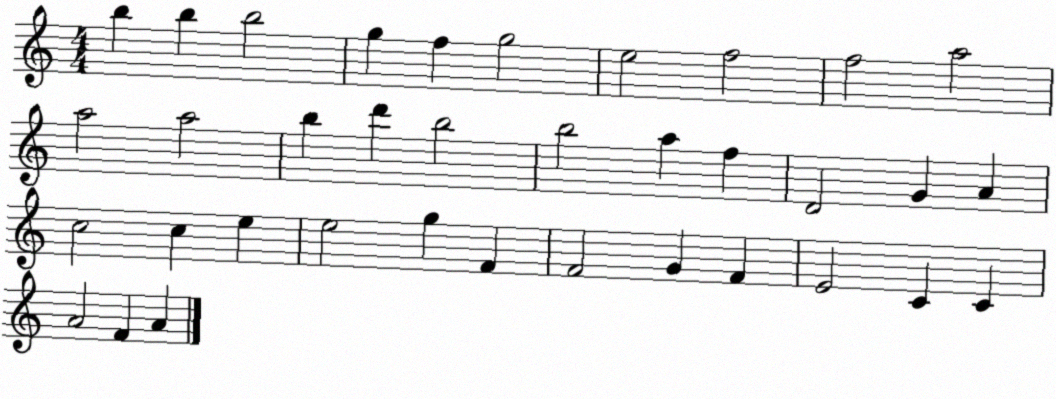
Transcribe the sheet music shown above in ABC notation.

X:1
T:
M:4/4
L:1/8
K:C
b2 b2 b4 | g2 f2 g4 | e4 f4 | f4 a4 |
a4 a4 | b2 d'2 b4 | b4 a2 f2 | D4 G2 A2 |
c4 c2 e2 | e4 g2 F2 | F4 G2 F2 | E4 C2 C2 |
A4 F2 A2 |]